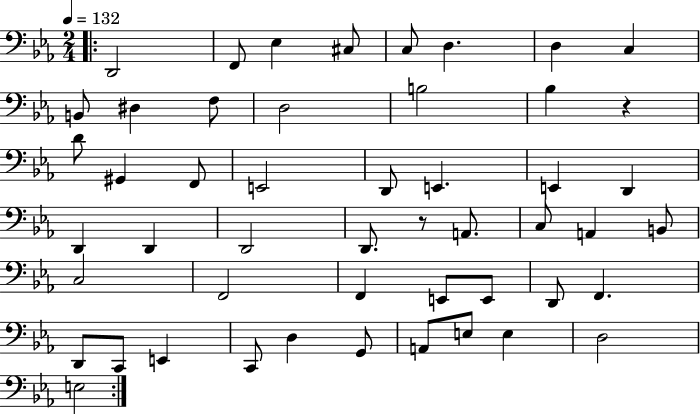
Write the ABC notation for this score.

X:1
T:
M:2/4
L:1/8
Q:1/4=132
K:Eb clef=bass
|: D,,4 | F,, E,2 ^C, | C, D,3 | D,2 C,2 |
=B,, ^D,2 F, | D,4 | =B,4 | B,2 z2 |
D ^G,,2 F,, | =E,,4 | D,, =E,,3 | =E,,2 D,,2 |
D,,2 D,,2 | D,,4 | D,,3/2 z =A,,3/2 | C, =A,,2 =B,, |
C,4 | F,,4 | F,,2 =E,, =E,, | D,, F,,3 |
D,, C,, =E,,2 | C,, D,2 G,, | =A,, =E, =E,2 | D,4 |
=E,4 :|